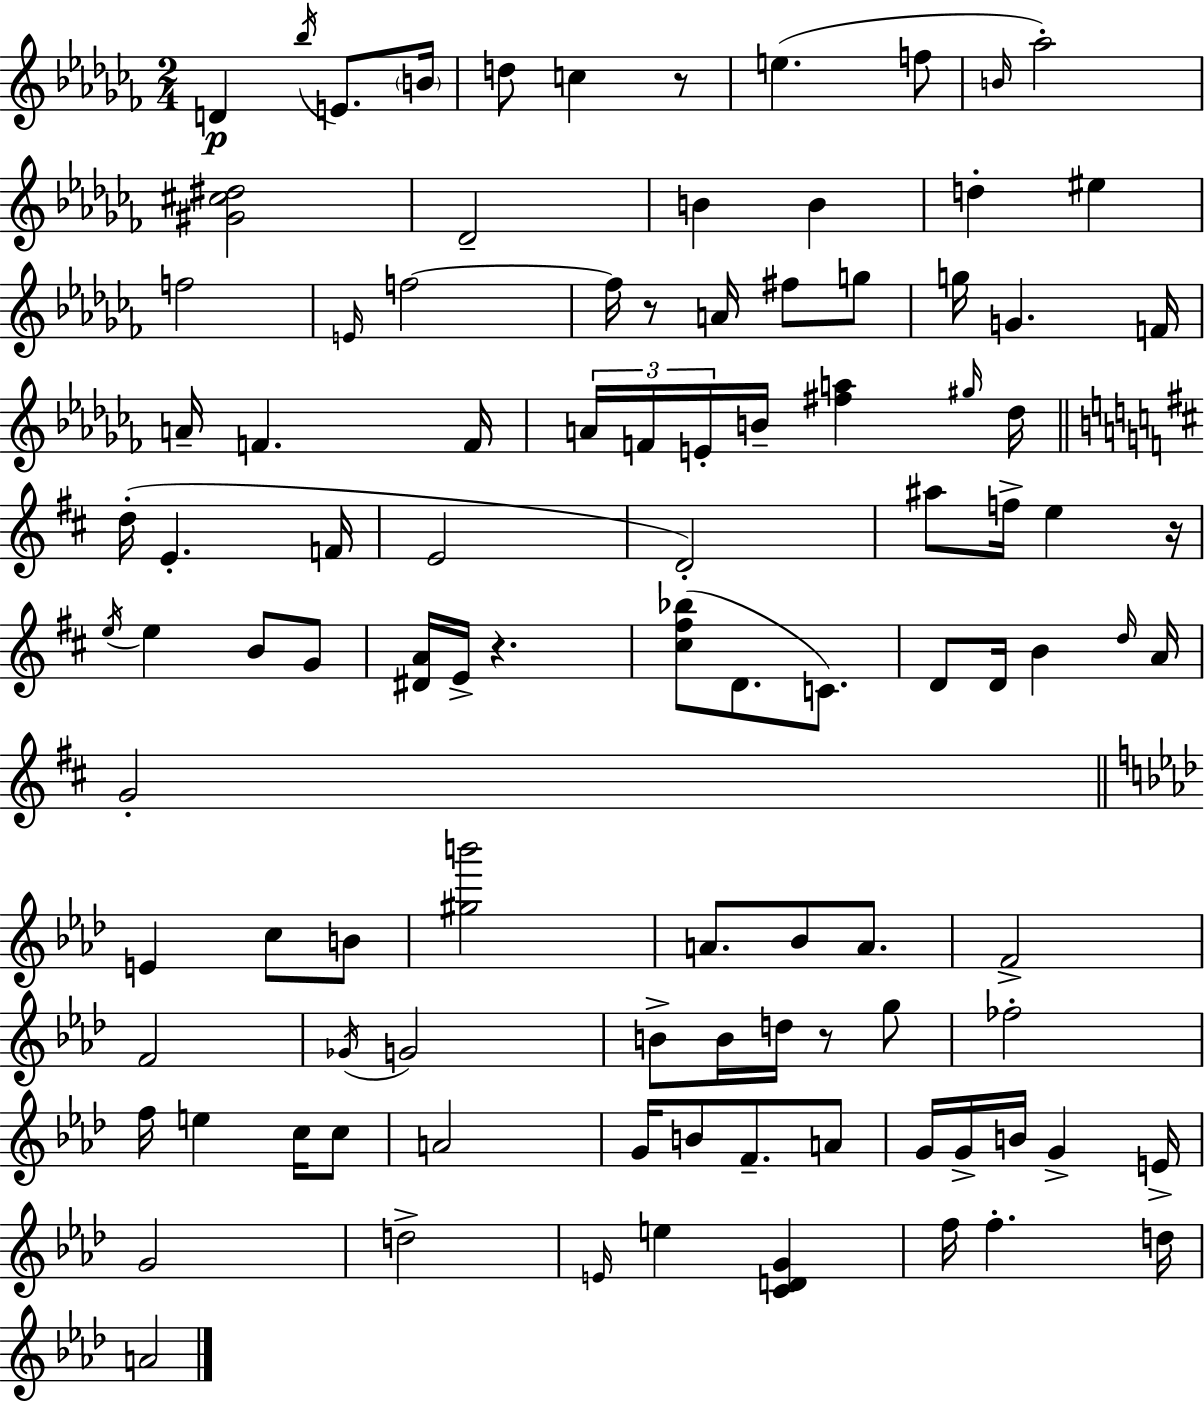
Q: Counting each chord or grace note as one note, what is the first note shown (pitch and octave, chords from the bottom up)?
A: D4